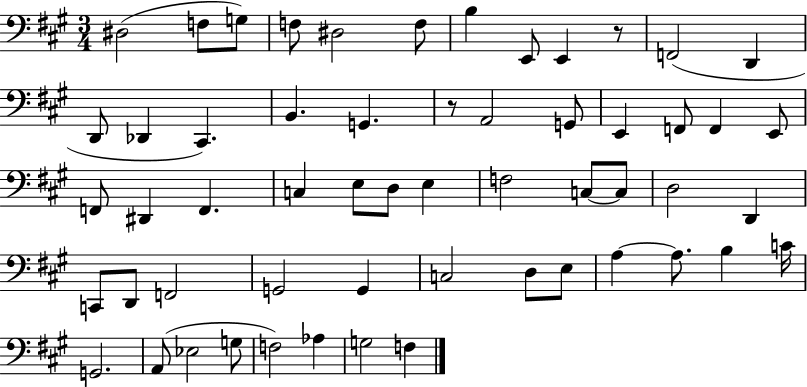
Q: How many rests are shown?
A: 2